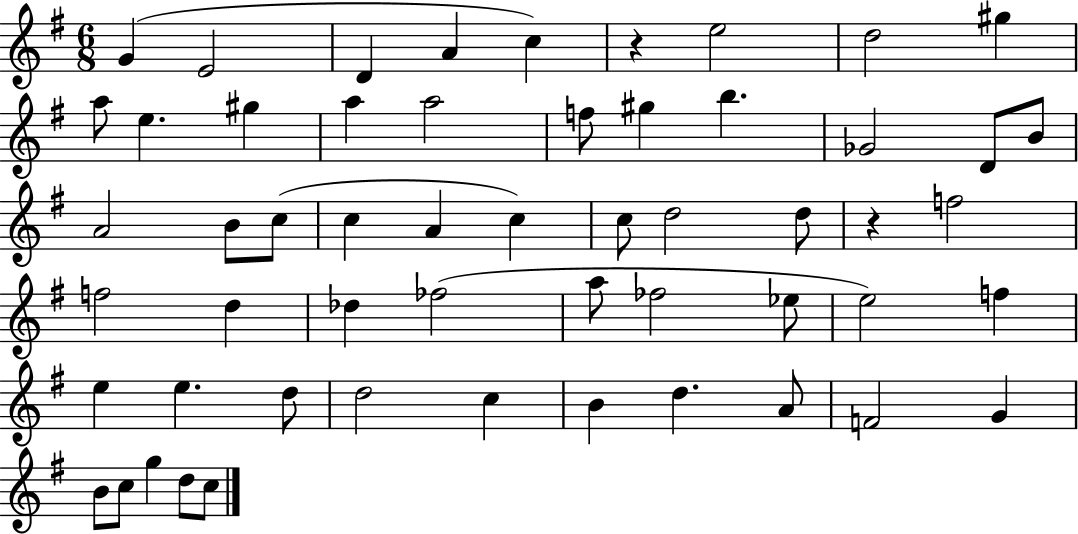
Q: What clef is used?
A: treble